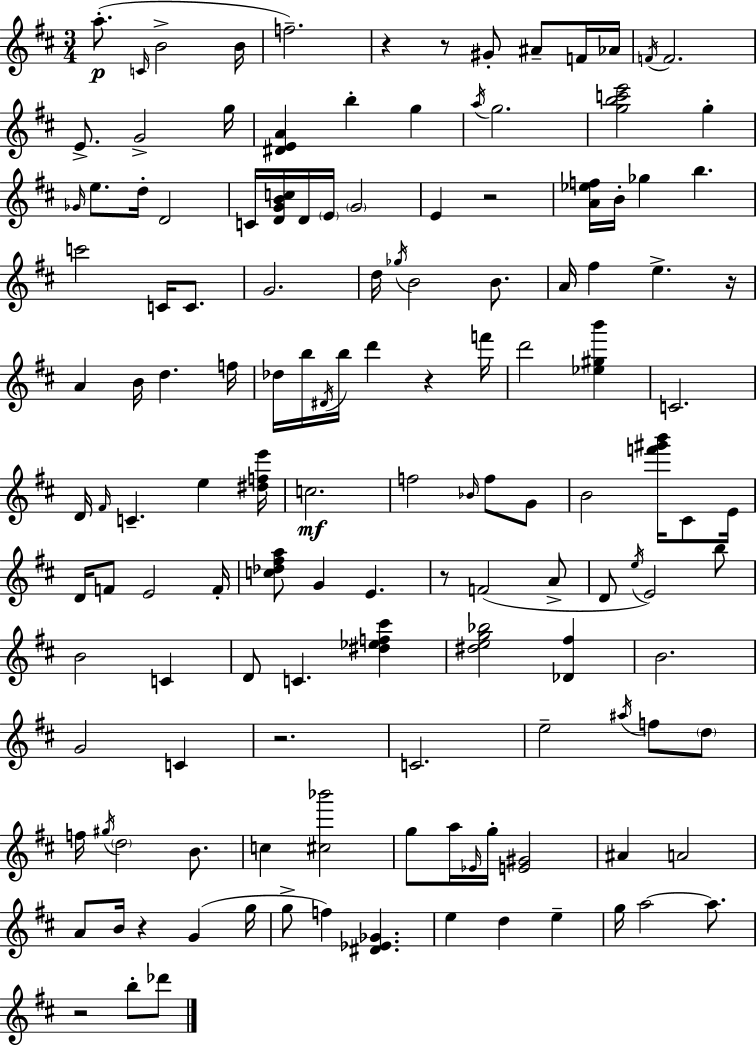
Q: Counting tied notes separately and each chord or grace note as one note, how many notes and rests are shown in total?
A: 138